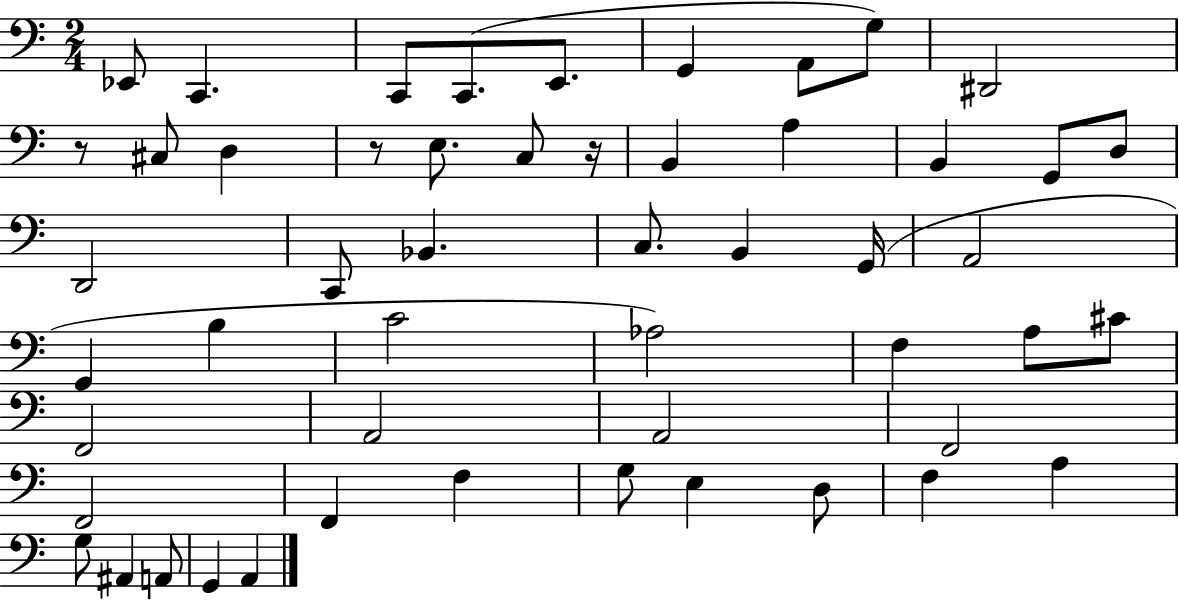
{
  \clef bass
  \numericTimeSignature
  \time 2/4
  \key c \major
  ees,8 c,4. | c,8 c,8.( e,8. | g,4 a,8 g8) | dis,2 | \break r8 cis8 d4 | r8 e8. c8 r16 | b,4 a4 | b,4 g,8 d8 | \break d,2 | c,8 bes,4. | c8. b,4 g,16( | a,2 | \break g,4 b4 | c'2 | aes2) | f4 a8 cis'8 | \break f,2 | a,2 | a,2 | f,2 | \break f,2 | f,4 f4 | g8 e4 d8 | f4 a4 | \break g8 ais,4 a,8 | g,4 a,4 | \bar "|."
}